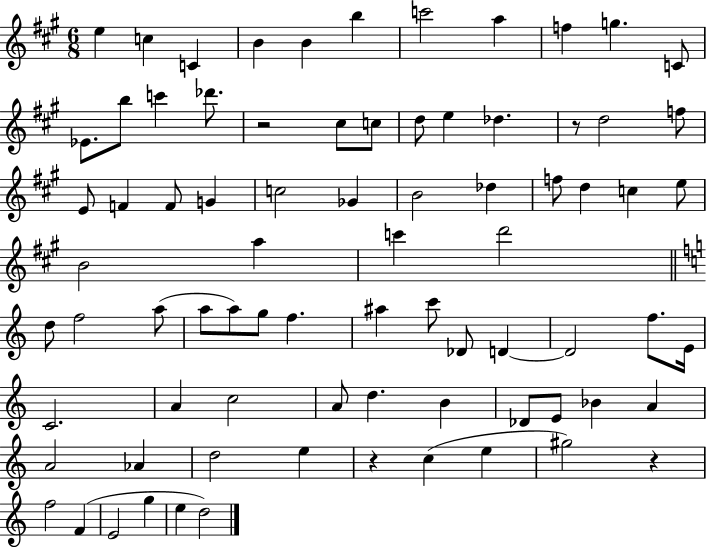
E5/q C5/q C4/q B4/q B4/q B5/q C6/h A5/q F5/q G5/q. C4/e Eb4/e. B5/e C6/q Db6/e. R/h C#5/e C5/e D5/e E5/q Db5/q. R/e D5/h F5/e E4/e F4/q F4/e G4/q C5/h Gb4/q B4/h Db5/q F5/e D5/q C5/q E5/e B4/h A5/q C6/q D6/h D5/e F5/h A5/e A5/e A5/e G5/e F5/q. A#5/q C6/e Db4/e D4/q D4/h F5/e. E4/s C4/h. A4/q C5/h A4/e D5/q. B4/q Db4/e E4/e Bb4/q A4/q A4/h Ab4/q D5/h E5/q R/q C5/q E5/q G#5/h R/q F5/h F4/q E4/h G5/q E5/q D5/h